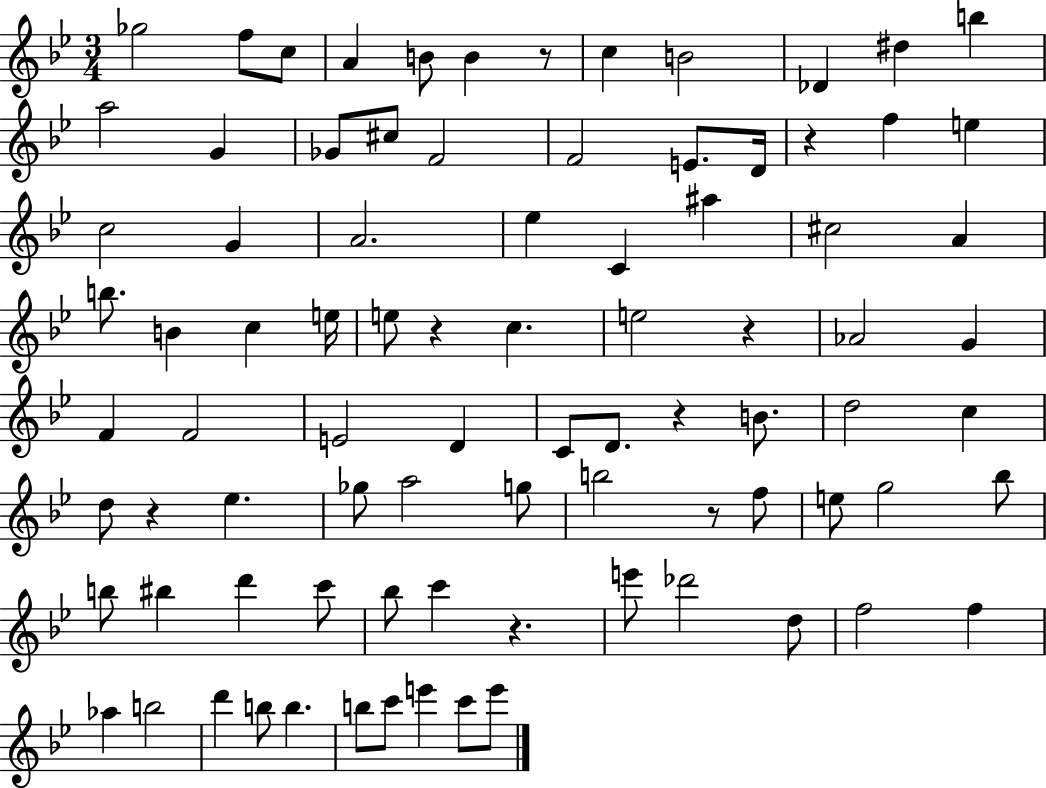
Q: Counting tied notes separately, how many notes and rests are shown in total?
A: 86